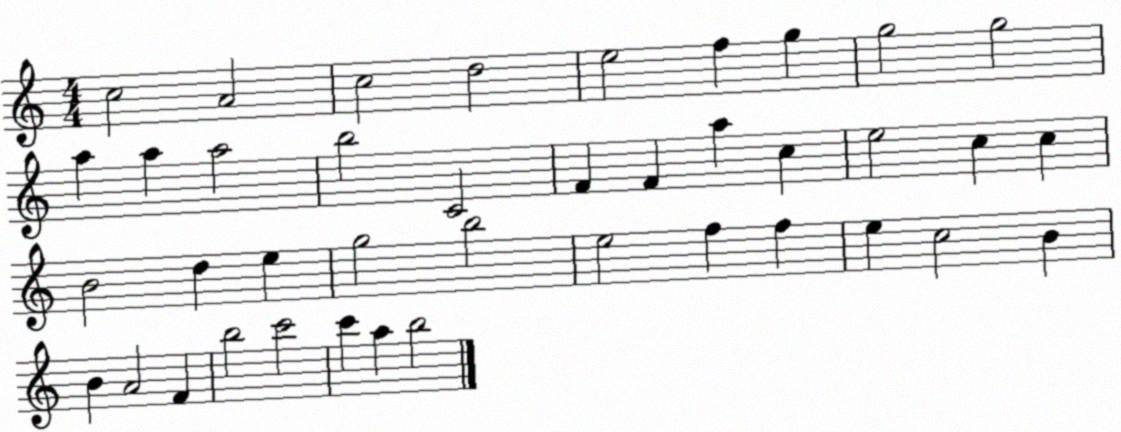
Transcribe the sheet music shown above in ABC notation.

X:1
T:
M:4/4
L:1/8
K:C
c4 A4 | c4 d4 | e4 f2 g2 | g4 g4 |
a2 a2 a4 | b4 C4 | F2 F2 a2 c2 | e4 c2 c2 |
B4 d2 e2 | g4 b4 | e4 f2 f2 | e2 c4 B2 |
B2 A4 F2 | b4 c'4 | c'2 a2 b4 |]